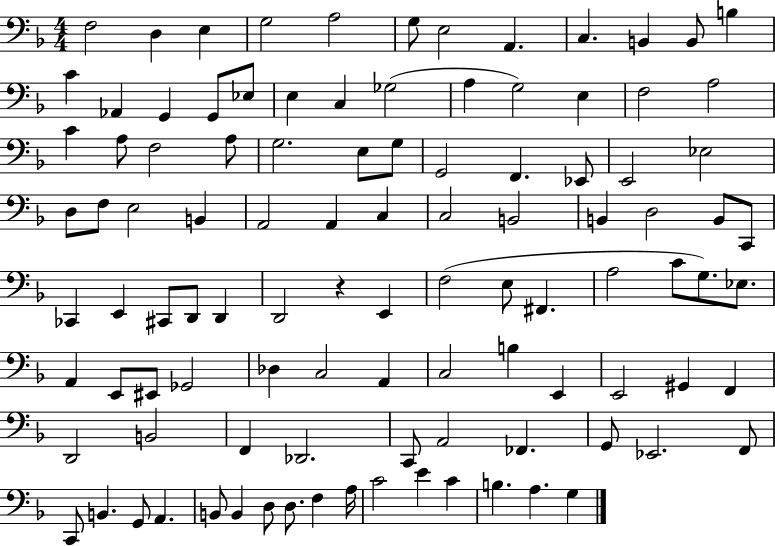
{
  \clef bass
  \numericTimeSignature
  \time 4/4
  \key f \major
  f2 d4 e4 | g2 a2 | g8 e2 a,4. | c4. b,4 b,8 b4 | \break c'4 aes,4 g,4 g,8 ees8 | e4 c4 ges2( | a4 g2) e4 | f2 a2 | \break c'4 a8 f2 a8 | g2. e8 g8 | g,2 f,4. ees,8 | e,2 ees2 | \break d8 f8 e2 b,4 | a,2 a,4 c4 | c2 b,2 | b,4 d2 b,8 c,8 | \break ces,4 e,4 cis,8 d,8 d,4 | d,2 r4 e,4 | f2( e8 fis,4. | a2 c'8 g8.) ees8. | \break a,4 e,8 eis,8 ges,2 | des4 c2 a,4 | c2 b4 e,4 | e,2 gis,4 f,4 | \break d,2 b,2 | f,4 des,2. | c,8 a,2 fes,4. | g,8 ees,2. f,8 | \break c,8 b,4. g,8 a,4. | b,8 b,4 d8 d8. f4 a16 | c'2 e'4 c'4 | b4. a4. g4 | \break \bar "|."
}